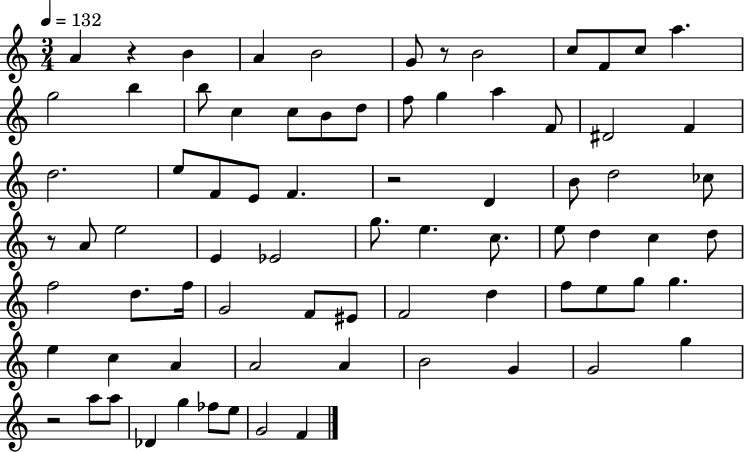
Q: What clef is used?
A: treble